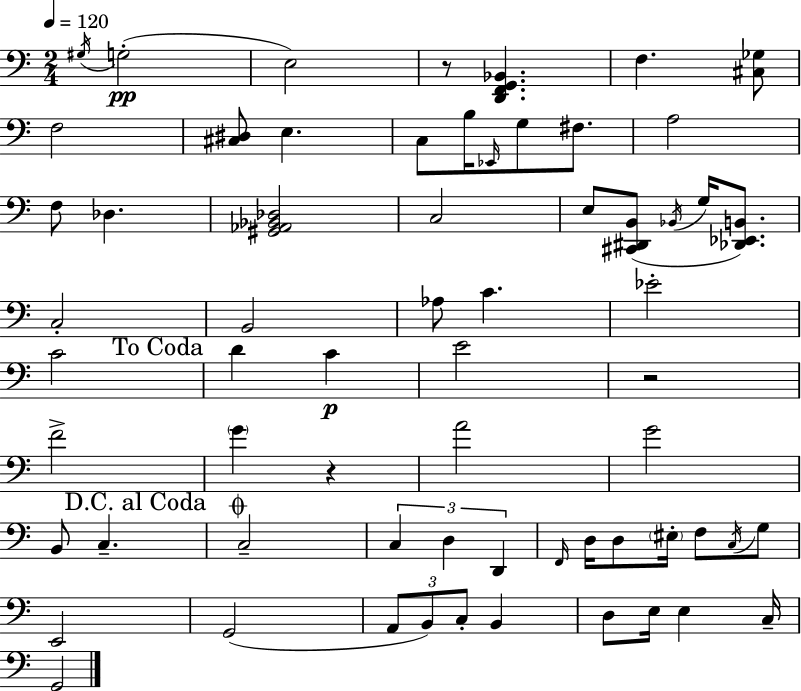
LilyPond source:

{
  \clef bass
  \numericTimeSignature
  \time 2/4
  \key c \major
  \tempo 4 = 120
  \acciaccatura { gis16 }(\pp g2-. | e2) | r8 <d, f, g, bes,>4. | f4. <cis ges>8 | \break f2 | <cis dis>8 e4. | c8 b16 \grace { ees,16 } g8 fis8. | a2 | \break f8 des4. | <gis, aes, bes, des>2 | c2 | e8 <cis, dis, b,>8( \acciaccatura { bes,16 } g16 <des, ees, b,>8.) | \break c2-. | b,2 | aes8 c'4. | ees'2-. | \break c'2 | \once \override Score.RehearsalMark.break-visibility = #begin-of-line-invisible \once \override Score.RehearsalMark.self-alignment-X = #RIGHT \mark "To Coda" d'4 c'4\p | e'2 | r2 | \break f'2-> | \parenthesize g'4 r4 | a'2 | g'2 | \break b,8 c4.-- | \once \override Score.RehearsalMark.break-visibility = #begin-of-line-invisible \once \override Score.RehearsalMark.self-alignment-X = #RIGHT \mark "D.C. al Coda" <>^\markup { \musicglyph "scripts.coda" } c2-- | \tuplet 3/2 { c4 d4 d,4 } | \grace { f,16 } d16 d8 \parenthesize eis16-. f8 \acciaccatura { c16 } g8 | \break e,2 | g,2( | \tuplet 3/2 { a,8 b,8) c8-. } b,4 | d8 e16 e4 c16-- | \break g,2 | \bar "|."
}